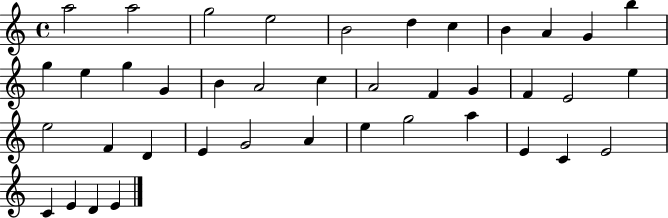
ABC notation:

X:1
T:
M:C
L:1/8
K:C
a4 a4 | g4 e4 | B4 d2 c2 | B2 A2 G2 b2 |
g2 e2 g2 G2 | B2 A4 c2 | A4 F2 G2 | F2 E4 e2 |
e4 F2 D2 | E2 G4 A2 | e2 g4 a2 | E2 C2 E4 |
C2 E2 D2 E2 |]